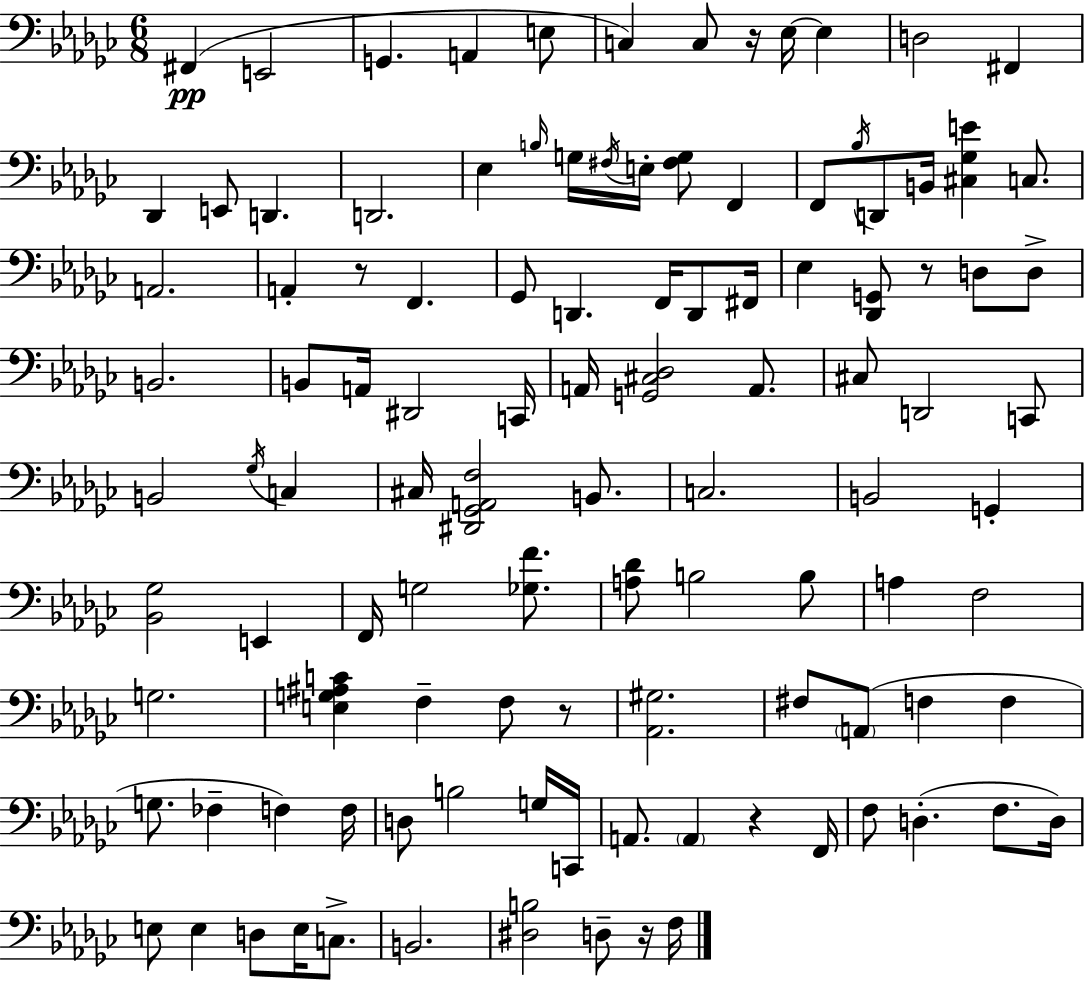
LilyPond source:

{
  \clef bass
  \numericTimeSignature
  \time 6/8
  \key ees \minor
  fis,4(\pp e,2 | g,4. a,4 e8 | c4) c8 r16 ees16~ ees4 | d2 fis,4 | \break des,4 e,8 d,4. | d,2. | ees4 \grace { b16 } g16 \acciaccatura { fis16 } e16-. <fis g>8 f,4 | f,8 \acciaccatura { bes16 } d,8 b,16 <cis ges e'>4 c8. | \break a,2. | a,4-. r8 f,4. | ges,8 d,4. f,16 d,8 fis,16 | ees4 <des, g,>8 r8 d8 d8-> | \break b,2. | b,8 a,16 dis,2 c,16 | a,16 <g, cis des>2 a,8. | cis8 d,2 c,8 | \break b,2 \acciaccatura { ges16 } c4 | cis16 <dis, ges, a, f>2 b,8. | c2. | b,2 g,4-. | \break <bes, ges>2 e,4 | f,16 g2 <ges f'>8. | <a des'>8 b2 b8 | a4 f2 | \break g2. | <e g ais c'>4 f4-- f8 r8 | <aes, gis>2. | fis8 \parenthesize a,8( f4 f4 | \break g8. fes4-- f4) f16 | d8 b2 g16 c,16 | a,8. \parenthesize a,4 r4 f,16 | f8 d4.-.( f8. d16) | \break e8 e4 d8 e16 c8.-> | b,2. | <dis b>2 d8-- r16 f16 | \bar "|."
}